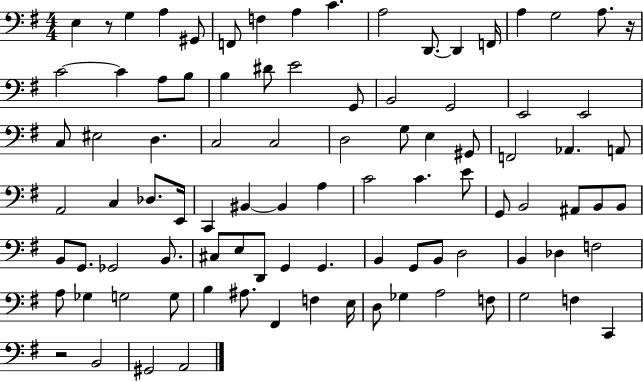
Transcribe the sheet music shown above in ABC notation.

X:1
T:
M:4/4
L:1/8
K:G clef=bass
E,2 z G,2 A,2 ^G,, | =F,, =F,2 A,2 C3 | A,4 D,,3/2- D,,2 =F,,/2 | A,2 G,4 A,3/2 z/2 |
C4- C2 A, B, | B,2 ^D E4 G,, | B,,4 G,,4 | E,,4 E,,4 |
C, ^E,4 D,3 | C,4 C,4 | D,4 G, E,2 ^G,, | =F,,4 _A,,3 =A,, |
A,,4 C,2 _D,3/2 E,,/2 | C,,2 ^B,,2- ^B,,2 A,2 | C4 C3 E | G,, B,,4 ^A,, B,, B,, |
B,, G,,3/2 _G,,4 B,,3/2 | ^C, E, D,, G,,2 G,,3 | B,,2 G,, B,, D,4 | B,,2 _D,2 =F,4 |
A, _G,2 =G,4 =G, | B,2 ^A,3/2 F,,2 =F,2 E,/2 | D, _G,2 A,4 =F, | G,4 =F,2 C,,2 |
z4 B,,4 | ^G,,4 A,,4 |]